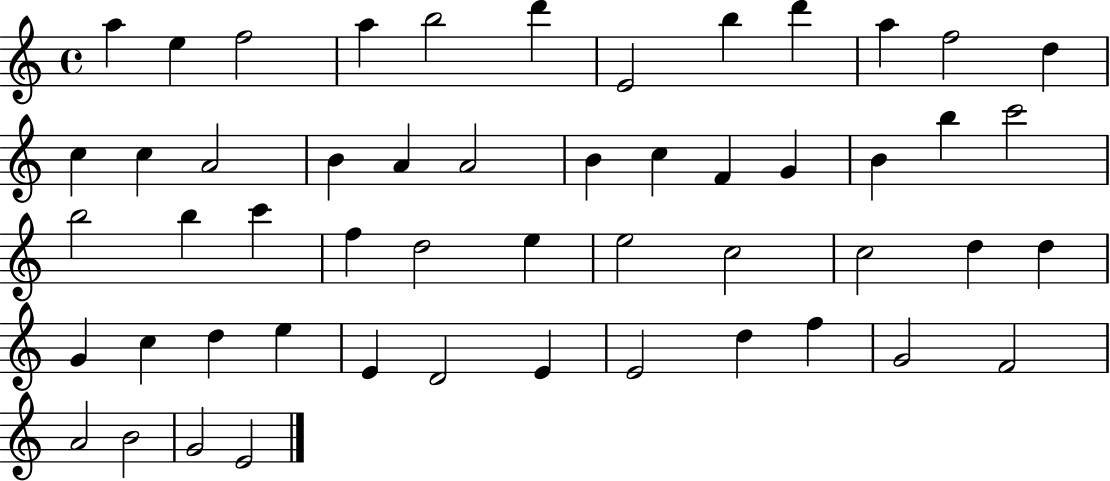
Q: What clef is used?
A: treble